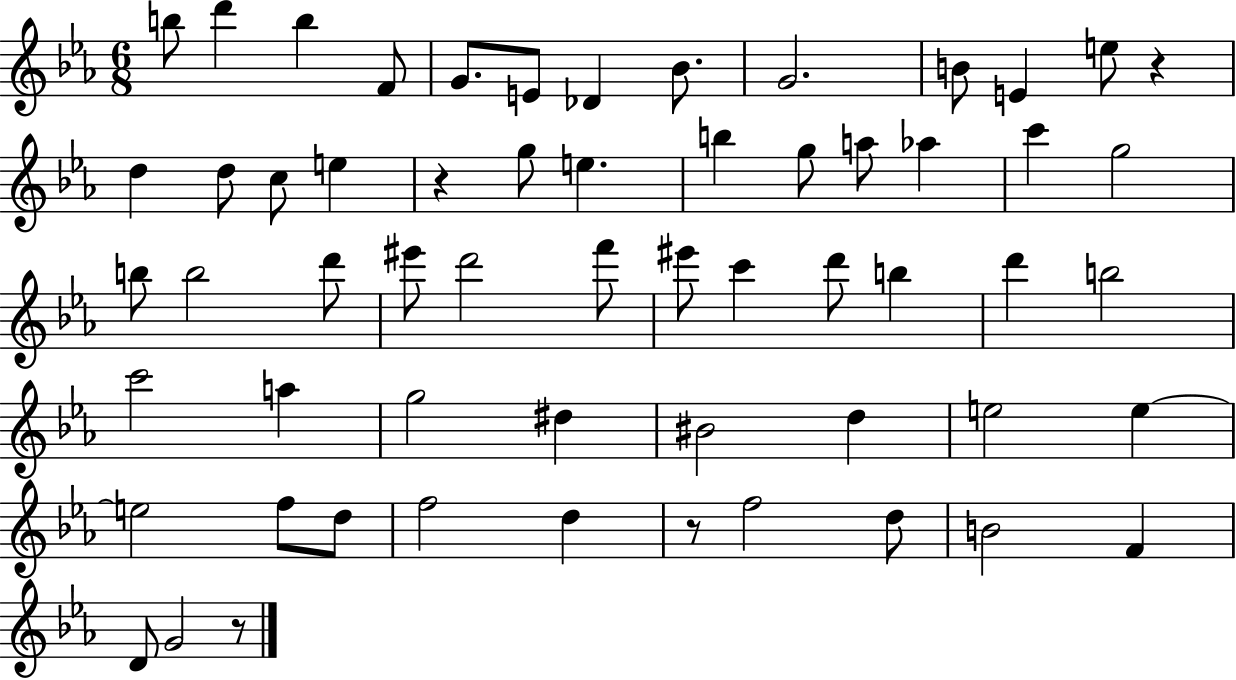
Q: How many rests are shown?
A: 4